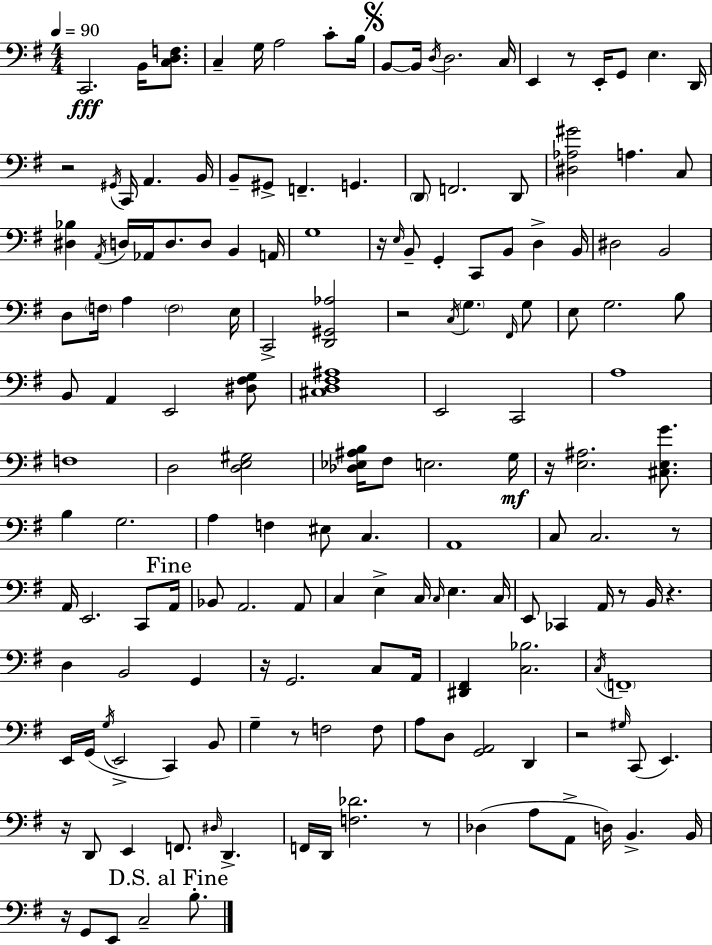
{
  \clef bass
  \numericTimeSignature
  \time 4/4
  \key g \major
  \tempo 4 = 90
  c,2.\fff b,16 <c d f>8. | c4-- g16 a2 c'8-. b16 | \mark \markup { \musicglyph "scripts.segno" } b,8~ b,16 \acciaccatura { d16 } d2. c16 | e,4 r8 e,16-. g,8 e4. d,16 | \break r2 \acciaccatura { gis,16 } c,16 a,4. b,16 | b,8-- gis,8-> f,4.-- g,4. | \parenthesize d,8 f,2. d,8 | <dis aes gis'>2 a4. c8 | \break <dis bes>4 \acciaccatura { a,16 } d16 aes,16 d8. d8 b,4 a,16 | g1 | r16 \grace { e16 } b,8-- g,4-. c,8 b,8 d4-> b,16 | dis2 b,2 | \break d8 \parenthesize f16 a4 \parenthesize f2 e16 | c,2-> <d, gis, aes>2 | r2 \acciaccatura { c16 } \parenthesize g4. \grace { fis,16 } g8 | e8 g2. b8 | \break b,8 a,4 e,2 <dis fis g>8 | <cis d fis ais>1 | e,2 c,2 | a1 | \break f1 | d2 <d e gis>2 | <des ees ais b>16 fis8 e2. g16\mf | r16 <e ais>2. <cis e g'>8. | \break b4 g2. | a4 f4 eis8 c4. | a,1 | c8 c2. r8 | \break a,16 e,2. c,8 a,16 | \once \override Score.RehearsalMark.break-visibility = #begin-of-line-invisible \once \override Score.RehearsalMark.self-alignment-X = #RIGHT \mark "Fine" bes,8 a,2. a,8 | c4 e4-> c16 \grace { c16 } e4. c16 | e,8 ces,4 a,16 r8 b,16 r4. | \break d4 b,2 g,4 | r16 g,2. c8 a,16 | <dis, fis,>4 <c bes>2. | \acciaccatura { c16 } \parenthesize f,1-- | \break e,16 g,16( \acciaccatura { g16 } e,2-> c,4) b,8 | g4-- r8 f2 f8 | a8 d8 <g, a,>2 d,4 | r2 \grace { gis16 }( c,8 e,4.) | \break r16 d,8 e,4 f,8. \grace { dis16 } d,4.-> | f,16 d,16 <f des'>2. r8 | des4( a8 a,8-> d16) b,4.-> b,16 | r16 g,8 e,8 c2-- b8.-. | \break \once \override Score.RehearsalMark.break-visibility = #begin-of-line-invisible \once \override Score.RehearsalMark.self-alignment-X = #RIGHT \mark "D.S. al Fine" \bar "|."
}